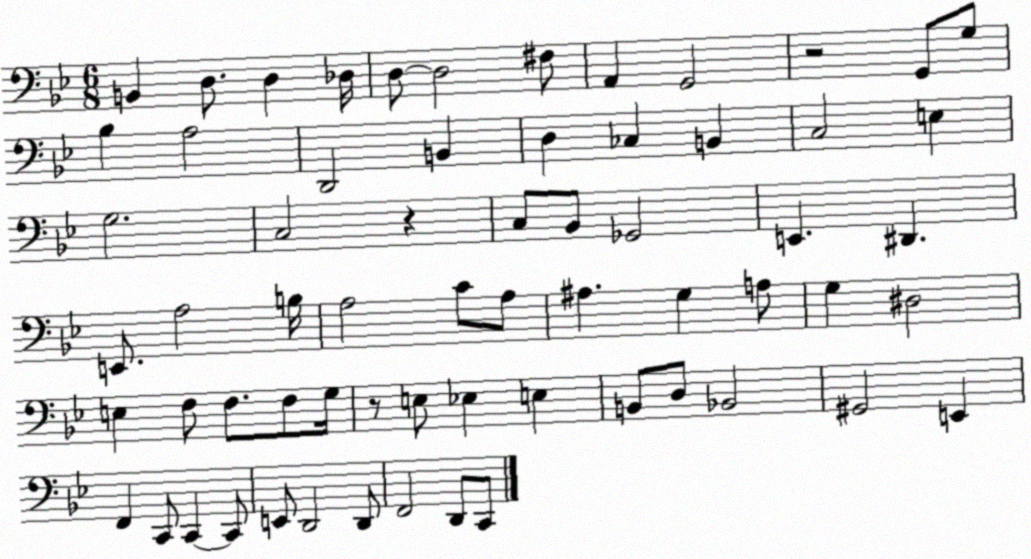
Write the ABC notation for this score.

X:1
T:
M:6/8
L:1/8
K:Bb clef=bass
=B,,2 D,3/2 D,2 _D,/2 | D,- D,4 ^F, | A,,2 G,,4 | z4 G,, G, |
B,2 A,4 | D,,4 =B,,2 | D,2 _C,2 =B,,2 | C,4 =E,2 |
G,6 | C,4 z2 | C, B,, _G,,4 | =E,,3 ^D,,3 |
=E,,3/2 A,4 =B,/2 | A,4 C A, | ^A,3 G,2 =A, | G,2 ^D,4 |
=E,2 F, F,3/2 F, G,/2 | z =E, _E,2 =E,2 | =B,, D, _B,,4 | ^G,,4 =E,,2 |
F,,2 C,, C,,2- C,, | =E,, D,,4 D,, | F,,4 D,, C,, |]